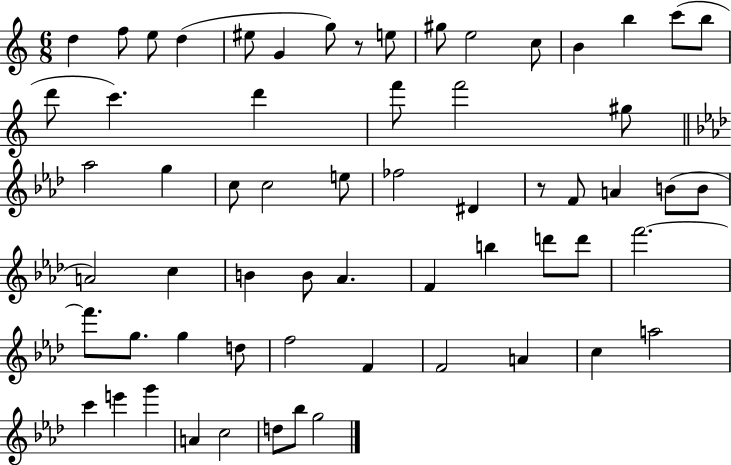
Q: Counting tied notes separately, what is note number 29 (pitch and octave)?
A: F4